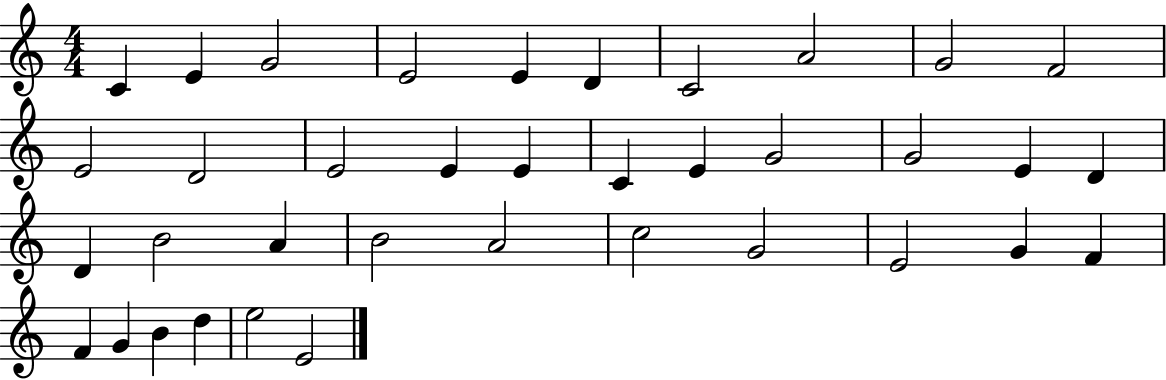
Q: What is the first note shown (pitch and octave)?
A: C4